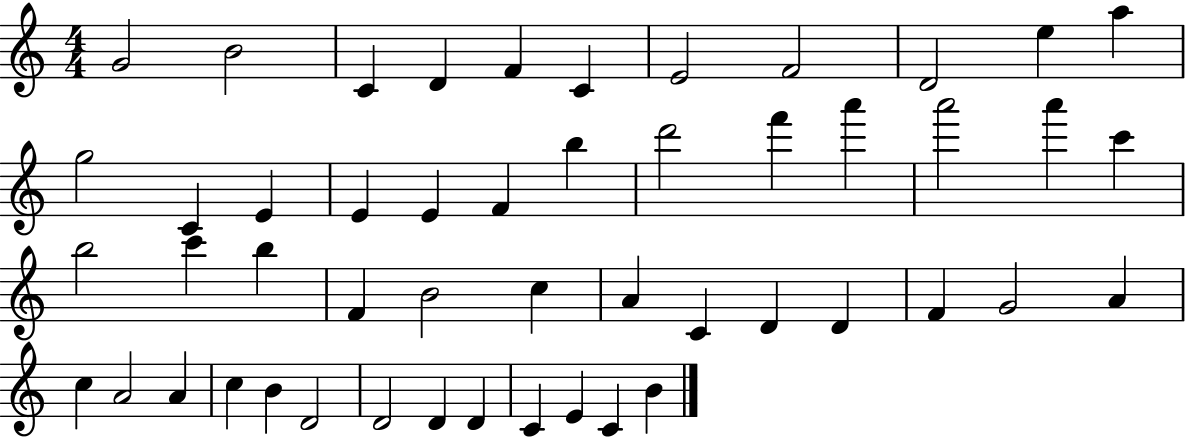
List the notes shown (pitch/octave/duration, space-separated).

G4/h B4/h C4/q D4/q F4/q C4/q E4/h F4/h D4/h E5/q A5/q G5/h C4/q E4/q E4/q E4/q F4/q B5/q D6/h F6/q A6/q A6/h A6/q C6/q B5/h C6/q B5/q F4/q B4/h C5/q A4/q C4/q D4/q D4/q F4/q G4/h A4/q C5/q A4/h A4/q C5/q B4/q D4/h D4/h D4/q D4/q C4/q E4/q C4/q B4/q